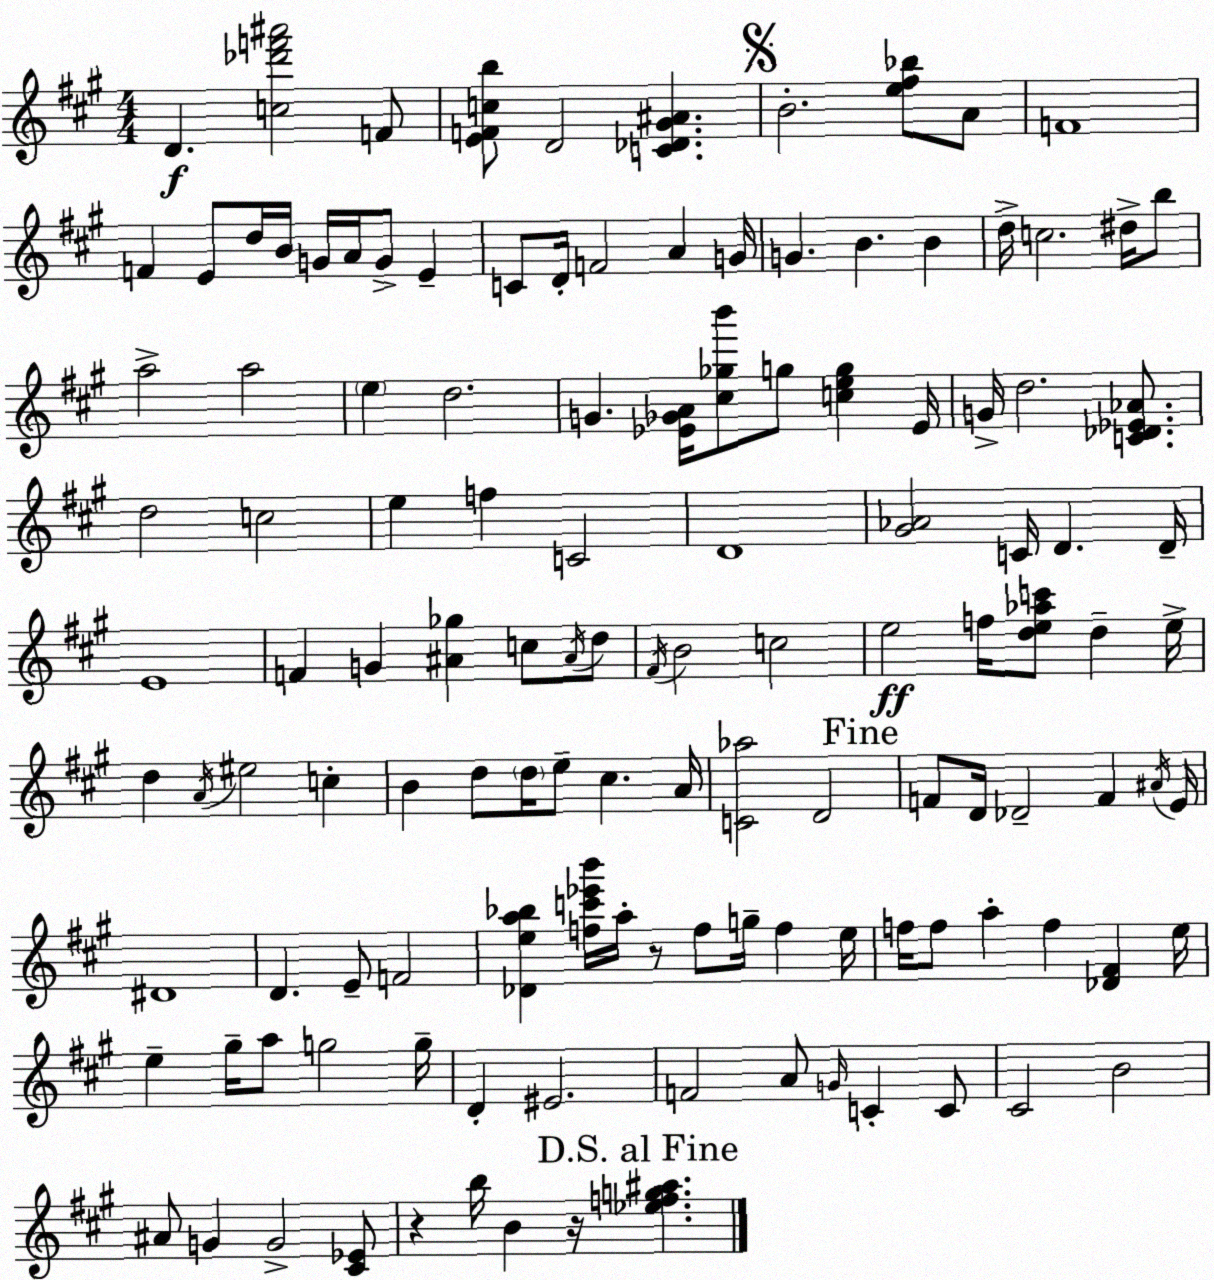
X:1
T:
M:4/4
L:1/8
K:A
!f!D3 [=c_d'=f'^a']4 =F | [E=F=cb] D4 [=C_DG^A]3 !segno!| .B6 [ef_b] A | =F8 |
=F2 E d/2 B/2 =G/2 A/2 !accent!=G !tenuto!E2 | =C .D/2 =F4 A2 =G/2 | =G3 B3 B2 | !accent!d/2 =c6 !accent!^d/2 b |
!accent!a4 a4 | e2 d6 | =G3 [_E_GA]/2 [c_gb'] =g [=c=e=g]2 _E/2 | !accent!=G/2 d6 [=C_D_E_A]3/2 |
d4 =c4 | e2 =f2 =C4 | D8 | [G_A]4 =C/2 D3 !tenuto!D/2 |
E8 | =F2 =G2 [^A_g]2 =c {/^A/2} d | {/F/2} B4 =c4 | !ff!e4 =f/2 [de_a=c'] !tenuto!d2 !accent!e/2 |
d2 {/A/2} ^e4 .=c2 | B2 d d/2 !tenuto!e c3 A/2 | [=C_a]4 D4 "^Fine"| =F D/2 !tenuto!_D4 =F2 {/^A/2} E/2 |
^D8 | D3 !tenuto!E =F4 | [_Dea_b]2 [=f=c'_e'=b']/2 .a/2 z =f !tenuto!=g/2 =f2 =e/2 | =f/2 =f .a2 =f2 [_D^F]2 e/2 |
!tenuto!e2 !tenuto!g/2 a =g4 !tenuto!=g/2 | .D2 ^E6 | =F4 A {=G/2} .=C2 =C | C4 B4 |
^A =G2 !accent!=G4 [C_E] | z2 b/2 B2 z/2 [_e=f=g^a]3 "^D.S. al Fine"|]